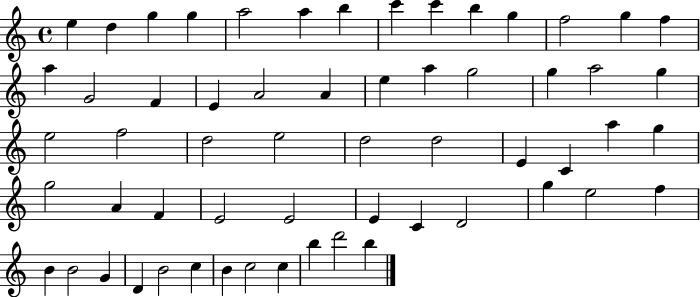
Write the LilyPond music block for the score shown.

{
  \clef treble
  \time 4/4
  \defaultTimeSignature
  \key c \major
  e''4 d''4 g''4 g''4 | a''2 a''4 b''4 | c'''4 c'''4 b''4 g''4 | f''2 g''4 f''4 | \break a''4 g'2 f'4 | e'4 a'2 a'4 | e''4 a''4 g''2 | g''4 a''2 g''4 | \break e''2 f''2 | d''2 e''2 | d''2 d''2 | e'4 c'4 a''4 g''4 | \break g''2 a'4 f'4 | e'2 e'2 | e'4 c'4 d'2 | g''4 e''2 f''4 | \break b'4 b'2 g'4 | d'4 b'2 c''4 | b'4 c''2 c''4 | b''4 d'''2 b''4 | \break \bar "|."
}